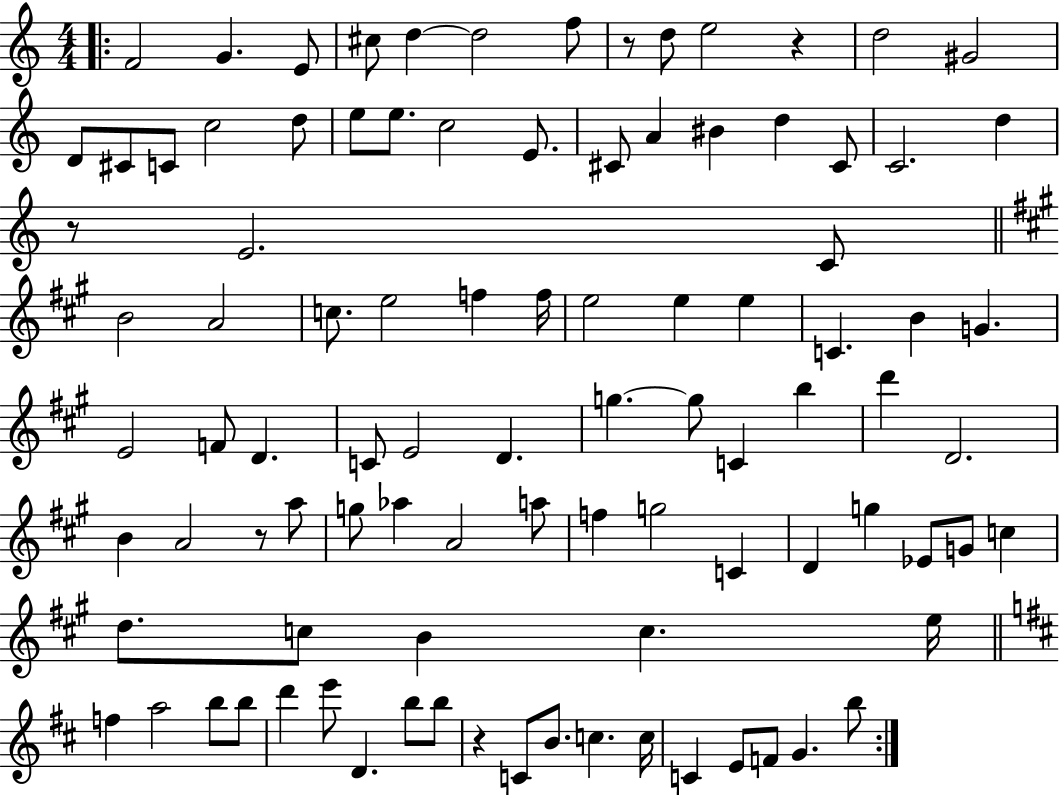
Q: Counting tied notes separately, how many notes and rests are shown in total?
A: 96